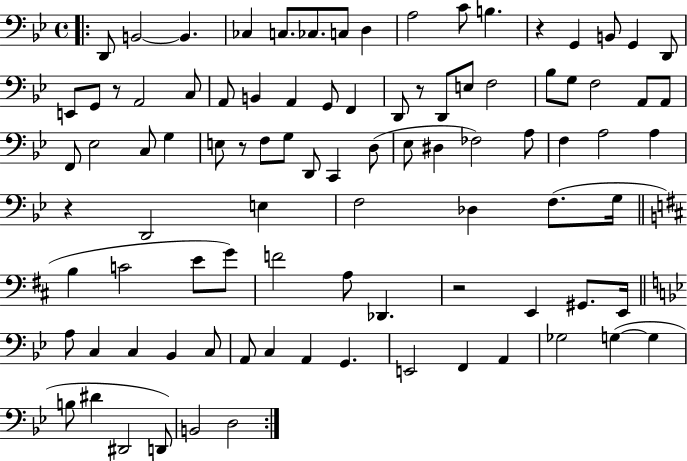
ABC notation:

X:1
T:
M:C
L:1/8
K:Bb clef=bass
|: D,, =B,,4- =B,,3 | _C,2 =C,3/2 _C,3/2 =C, D,2 | A,4 C =B,3 | z2 G,,2 =B,, G,,2 D,, |
=E,, G,, z A,,4 C, | A,, =B,,2 A,,2 G,, F,,2 | D,, z D,, =E, F,4 | B, G, F,4 A,, A,, |
F,, E,4 C, G,2 | =E, z F, G, D,, C,,2 (D, | E, ^D,2 _F,4) A, | F,2 A,4 A,2 |
z2 D,,4 =E,2 | F,4 _D,2 (F,3/2 G,/2 ||
K:Bm clef=bass
B,2 =C4 E G) | =F4 A, _D,,3 | z4 E,,2 ^G,,3/2 E,,/2 ||
K:Bb clef=bass
A, C,2 C,2 B,,2 C, | A,, C,2 A,,2 G,,3 | =E,,4 F,,2 A,,2 | _G,4 (=G,2- =G,2 |
=B, ^D2 ^D,,4 =D,,) | =B,,4 D,4 :|